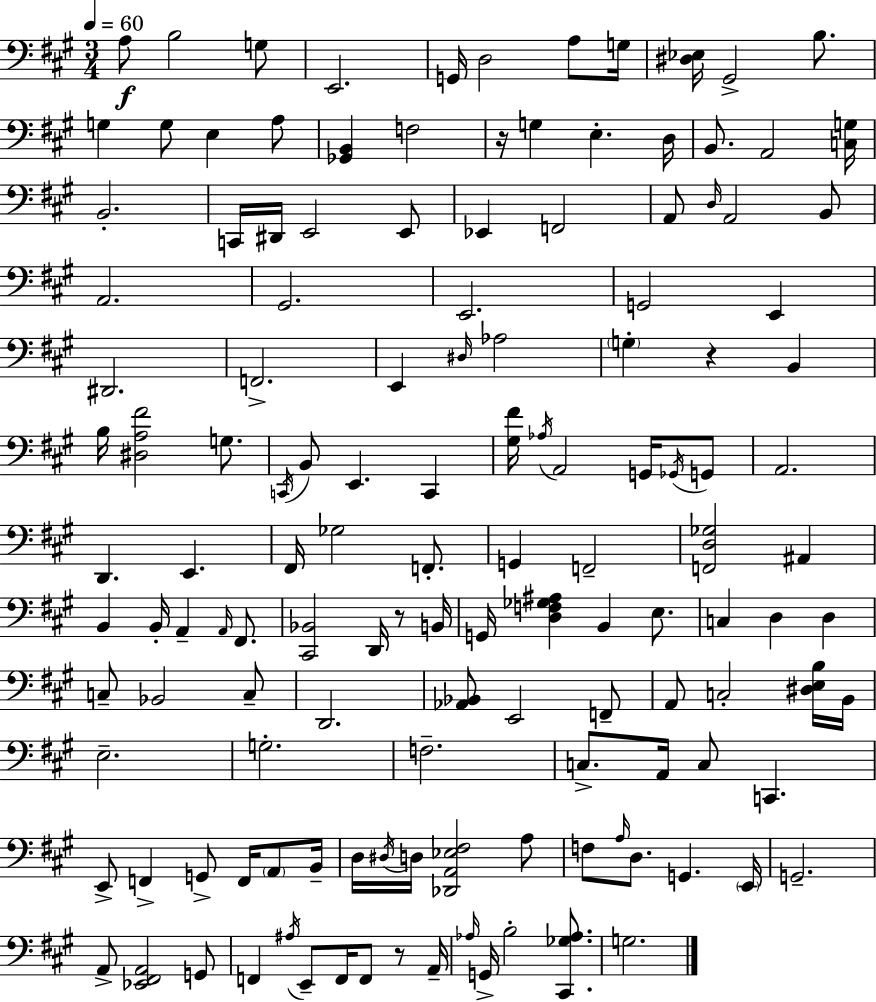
{
  \clef bass
  \numericTimeSignature
  \time 3/4
  \key a \major
  \tempo 4 = 60
  a8\f b2 g8 | e,2. | g,16 d2 a8 g16 | <dis ees>16 gis,2-> b8. | \break g4 g8 e4 a8 | <ges, b,>4 f2 | r16 g4 e4.-. d16 | b,8. a,2 <c g>16 | \break b,2.-. | c,16 dis,16 e,2 e,8 | ees,4 f,2 | a,8 \grace { d16 } a,2 b,8 | \break a,2. | gis,2. | e,2. | g,2 e,4 | \break dis,2. | f,2.-> | e,4 \grace { dis16 } aes2 | \parenthesize g4-. r4 b,4 | \break b16 <dis a fis'>2 g8. | \acciaccatura { c,16 } b,8 e,4. c,4 | <gis fis'>16 \acciaccatura { aes16 } a,2 g,16 \acciaccatura { ges,16 } g,8 | a,2. | \break d,4. e,4. | fis,16 ges2 f,8.-. | g,4 f,2-- | <f, d ges>2 ais,4 | \break b,4 b,16-. a,4-- \grace { a,16 } fis,8. | <cis, bes,>2 d,16 r8 b,16 | g,16 <d f ges ais>4 b,4 e8. | c4 d4 d4 | \break c8-- bes,2 c8-- | d,2. | <aes, bes,>8 e,2 f,8-- | a,8 c2-. <dis e b>16 b,16 | \break e2.-- | g2.-. | f2.-- | c8.-> a,16 c8 c,4. | \break e,8-> f,4-> g,8-> f,16 \parenthesize a,8 b,16-- | d16 \acciaccatura { dis16 } d16 <des, a, ees fis>2 a8 | f8 \grace { a16 } d8. g,4. \parenthesize e,16 | g,2.-- | \break a,8-> <ees, fis, a,>2 g,8 | f,4 \acciaccatura { ais16 } e,8-- f,16 f,8 r8 a,16-- | \grace { aes16 } g,16-> b2-. <cis, ges aes>8. | g2. | \break \bar "|."
}